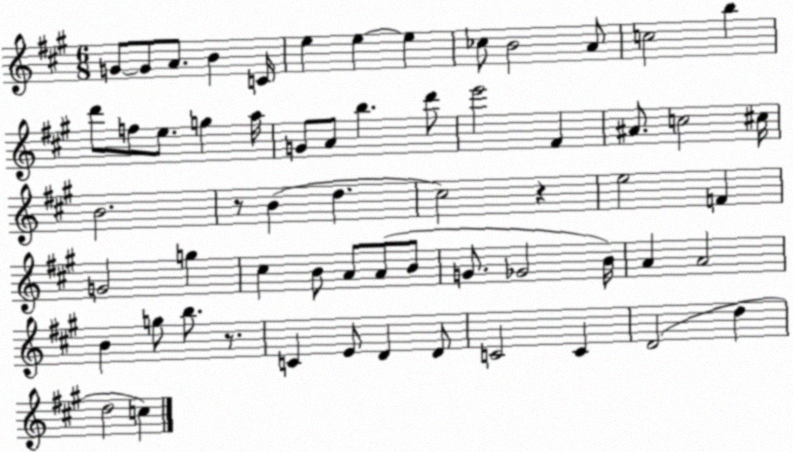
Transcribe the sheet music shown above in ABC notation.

X:1
T:
M:6/8
L:1/8
K:A
=G- =G A3/2 B2 =C/2 | e2 e2- e2 | _c B4 A | =c4 b2 |
d' =f e3/2 =g2 a/2 | =G A b3 d' | e'4 F2 | ^A3/2 =c4 ^c/2 |
B6 | z (B2 d3 | c4) z2 | e4 =F2 |
=G4 =g2 | c2 B A (A B | =G3/2 _G4 B/2) | A2 A4 |
B2 =g b3/2 z3/2 | =C2 E D2 D | =C4 =C2 | (D4 d2 |
d4 =c2) |]